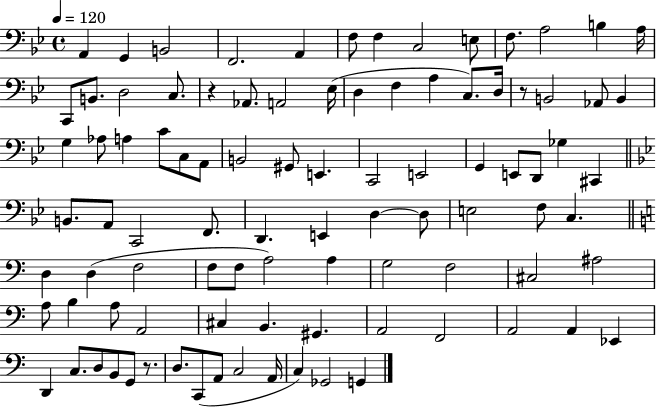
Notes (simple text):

A2/q G2/q B2/h F2/h. A2/q F3/e F3/q C3/h E3/e F3/e. A3/h B3/q A3/s C2/e B2/e. D3/h C3/e. R/q Ab2/e. A2/h Eb3/s D3/q F3/q A3/q C3/e. D3/s R/e B2/h Ab2/e B2/q G3/q Ab3/e A3/q C4/e C3/e A2/e B2/h G#2/e E2/q. C2/h E2/h G2/q E2/e D2/e Gb3/q C#2/q B2/e. A2/e C2/h F2/e. D2/q. E2/q D3/q D3/e E3/h F3/e C3/q. D3/q D3/q F3/h F3/e F3/e A3/h A3/q G3/h F3/h C#3/h A#3/h A3/e B3/q A3/e A2/h C#3/q B2/q. G#2/q. A2/h F2/h A2/h A2/q Eb2/q D2/q C3/e. D3/e B2/e G2/e R/e. D3/e. C2/e A2/e C3/h A2/s C3/q Gb2/h G2/q